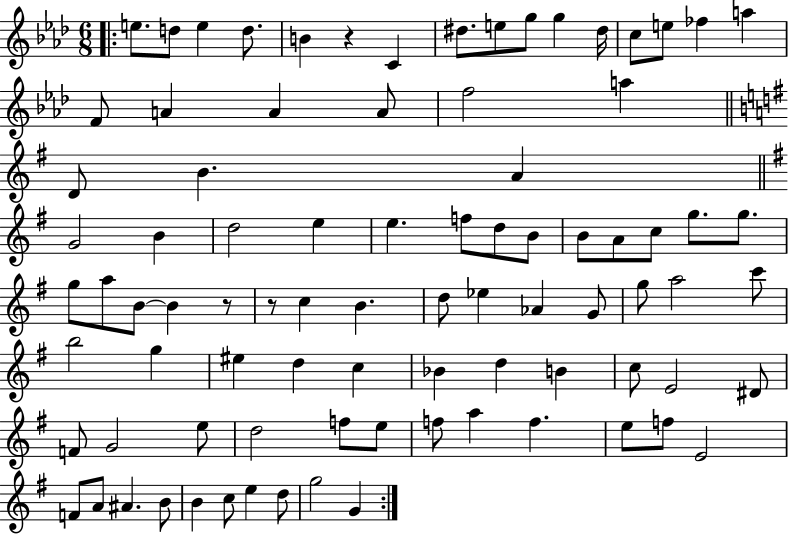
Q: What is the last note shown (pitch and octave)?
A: G4